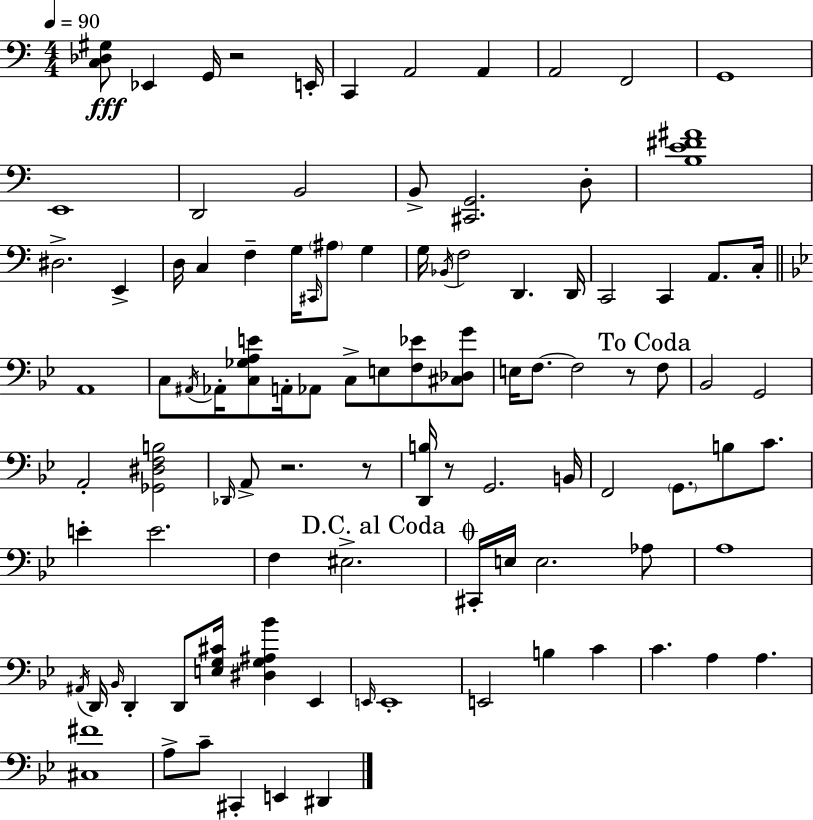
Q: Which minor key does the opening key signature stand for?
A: A minor